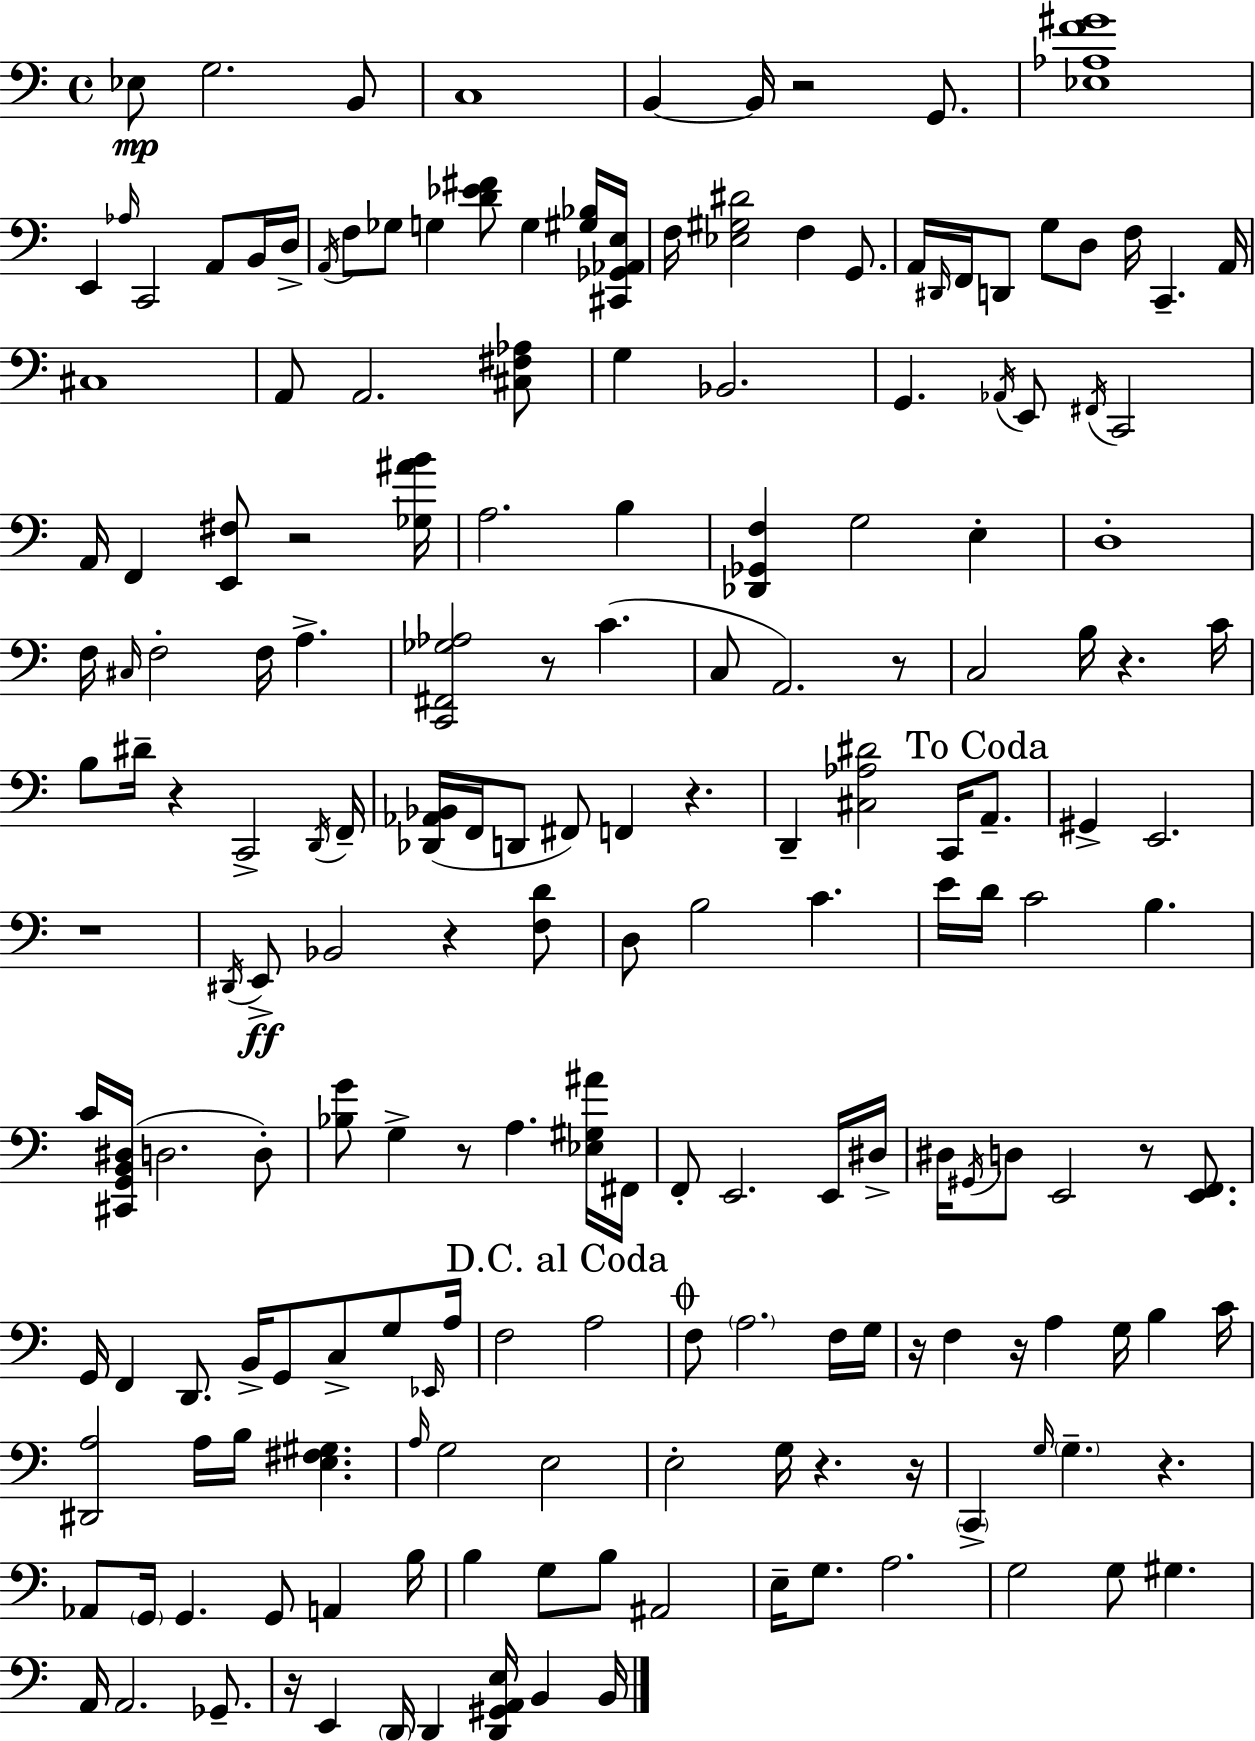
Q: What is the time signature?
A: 4/4